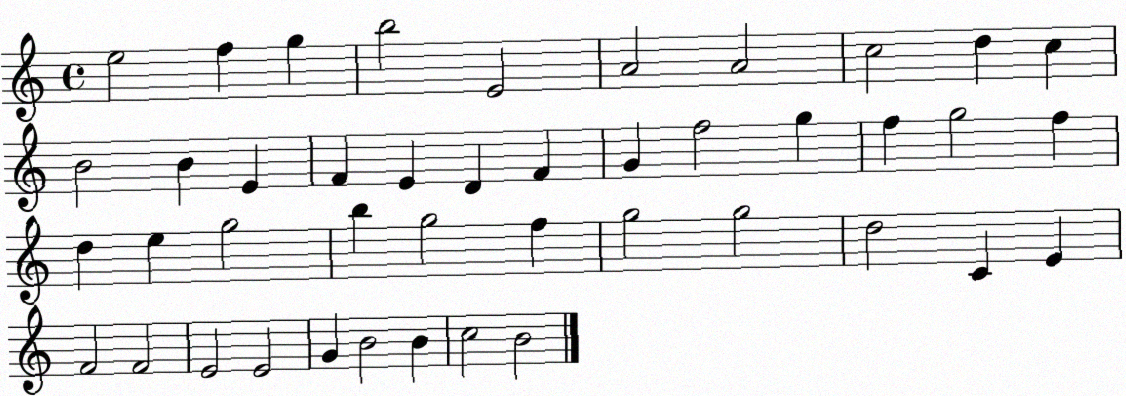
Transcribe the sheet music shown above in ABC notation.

X:1
T:
M:C
L:1/8
K:C
e4 f2 g2 | b4 E4 | A4 A4 | c4 d2 c2 |
B4 B2 E2 | F2 E2 D2 F2 | G2 f4 g2 | f2 g4 f2 |
d2 e2 g4 | b2 g4 f2 | g4 g4 | d4 C2 E2 |
F4 F4 | E4 E4 | G2 B4 B2 | c4 B4 |]